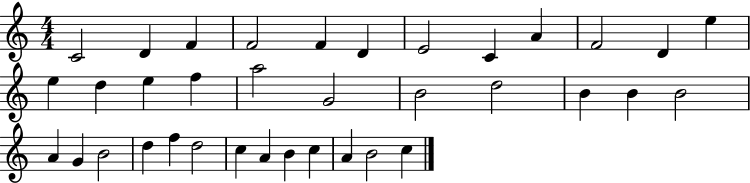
X:1
T:
M:4/4
L:1/8
K:C
C4 D2 F2 | F4 F2 D2 | E4 C2 A2 | F4 D2 e2 |
e2 d2 e2 f2 | a4 G4 | B4 d4 | B2 B2 B4 |
A2 G2 B4 | d2 f2 d4 | c2 A2 B2 c2 | A2 B4 c2 |]